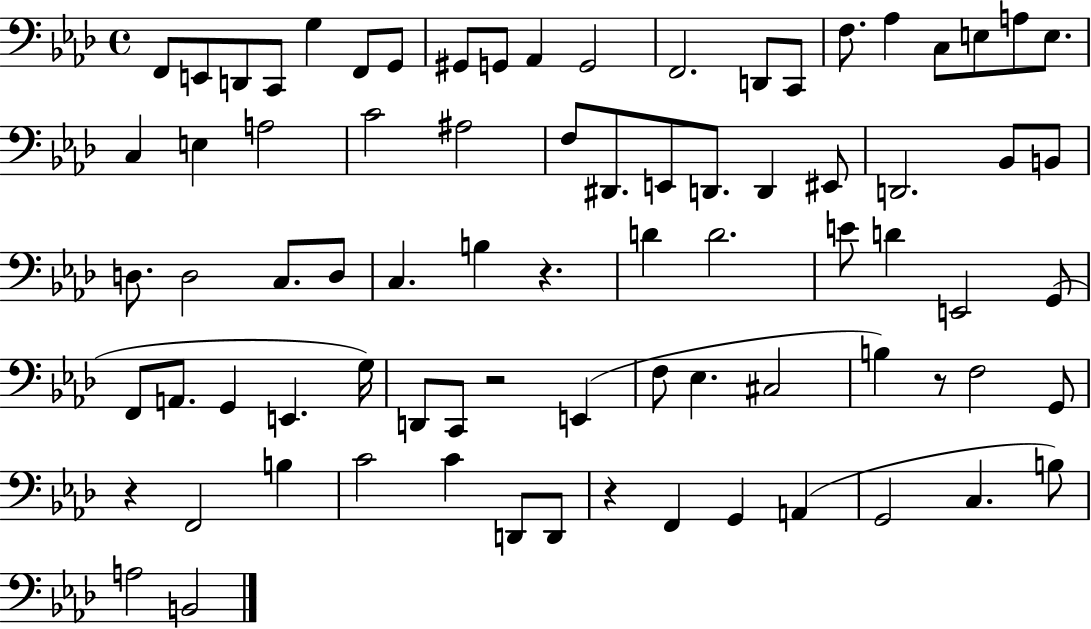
{
  \clef bass
  \time 4/4
  \defaultTimeSignature
  \key aes \major
  f,8 e,8 d,8 c,8 g4 f,8 g,8 | gis,8 g,8 aes,4 g,2 | f,2. d,8 c,8 | f8. aes4 c8 e8 a8 e8. | \break c4 e4 a2 | c'2 ais2 | f8 dis,8. e,8 d,8. d,4 eis,8 | d,2. bes,8 b,8 | \break d8. d2 c8. d8 | c4. b4 r4. | d'4 d'2. | e'8 d'4 e,2 g,8( | \break f,8 a,8. g,4 e,4. g16) | d,8 c,8 r2 e,4( | f8 ees4. cis2 | b4) r8 f2 g,8 | \break r4 f,2 b4 | c'2 c'4 d,8 d,8 | r4 f,4 g,4 a,4( | g,2 c4. b8) | \break a2 b,2 | \bar "|."
}